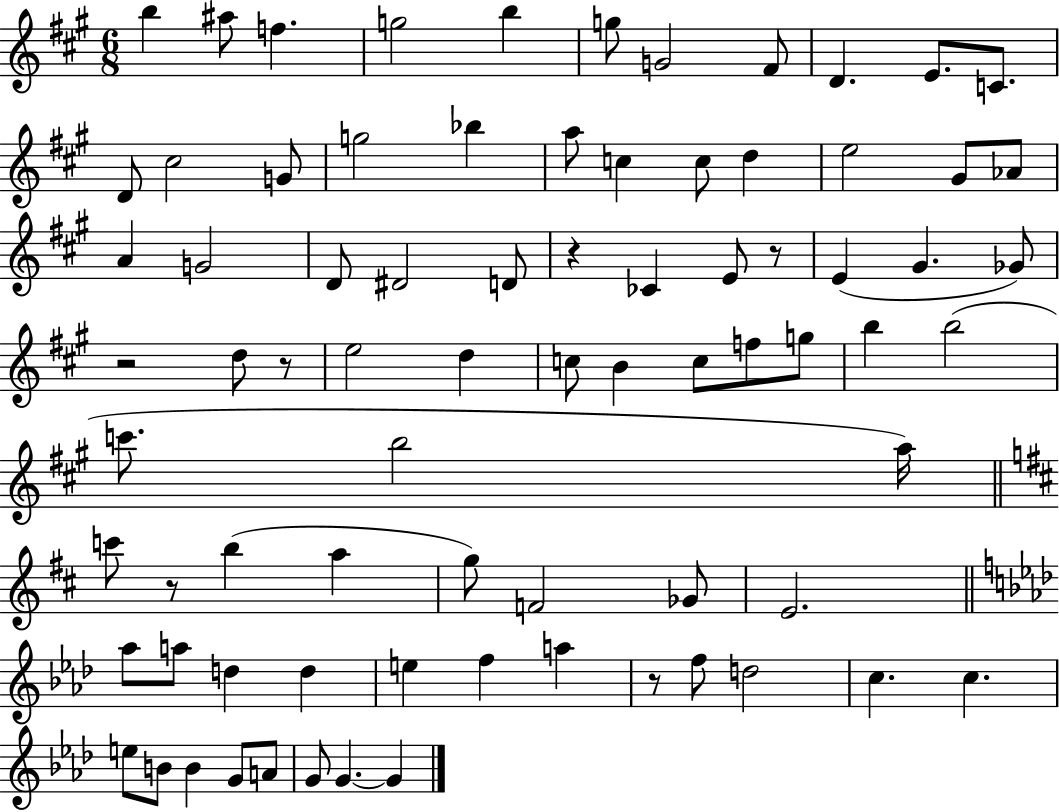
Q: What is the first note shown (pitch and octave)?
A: B5